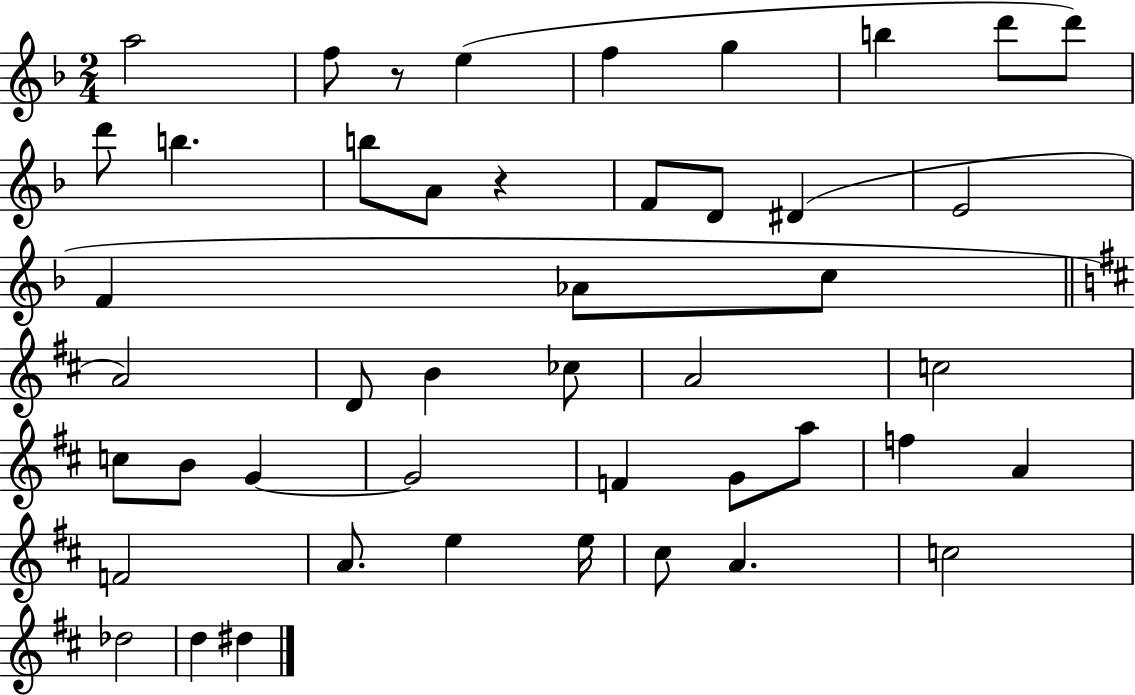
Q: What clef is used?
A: treble